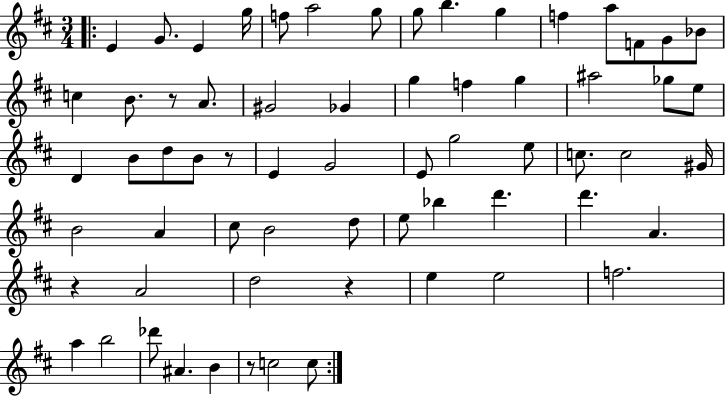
{
  \clef treble
  \numericTimeSignature
  \time 3/4
  \key d \major
  \repeat volta 2 { \bar ".|:" e'4 g'8. e'4 g''16 | f''8 a''2 g''8 | g''8 b''4. g''4 | f''4 a''8 f'8 g'8 bes'8 | \break c''4 b'8. r8 a'8. | gis'2 ges'4 | g''4 f''4 g''4 | ais''2 ges''8 e''8 | \break d'4 b'8 d''8 b'8 r8 | e'4 g'2 | e'8 g''2 e''8 | c''8. c''2 gis'16 | \break b'2 a'4 | cis''8 b'2 d''8 | e''8 bes''4 d'''4. | d'''4. a'4. | \break r4 a'2 | d''2 r4 | e''4 e''2 | f''2. | \break a''4 b''2 | des'''8 ais'4. b'4 | r8 c''2 c''8 | }
}